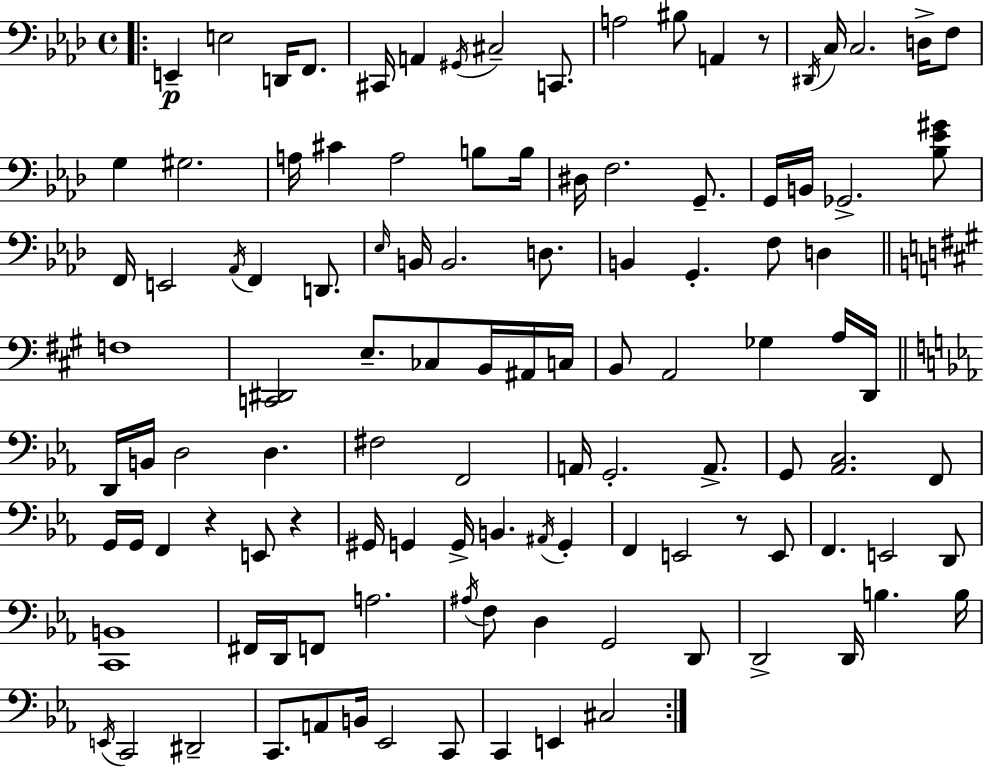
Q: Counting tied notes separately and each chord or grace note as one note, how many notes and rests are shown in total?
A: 113